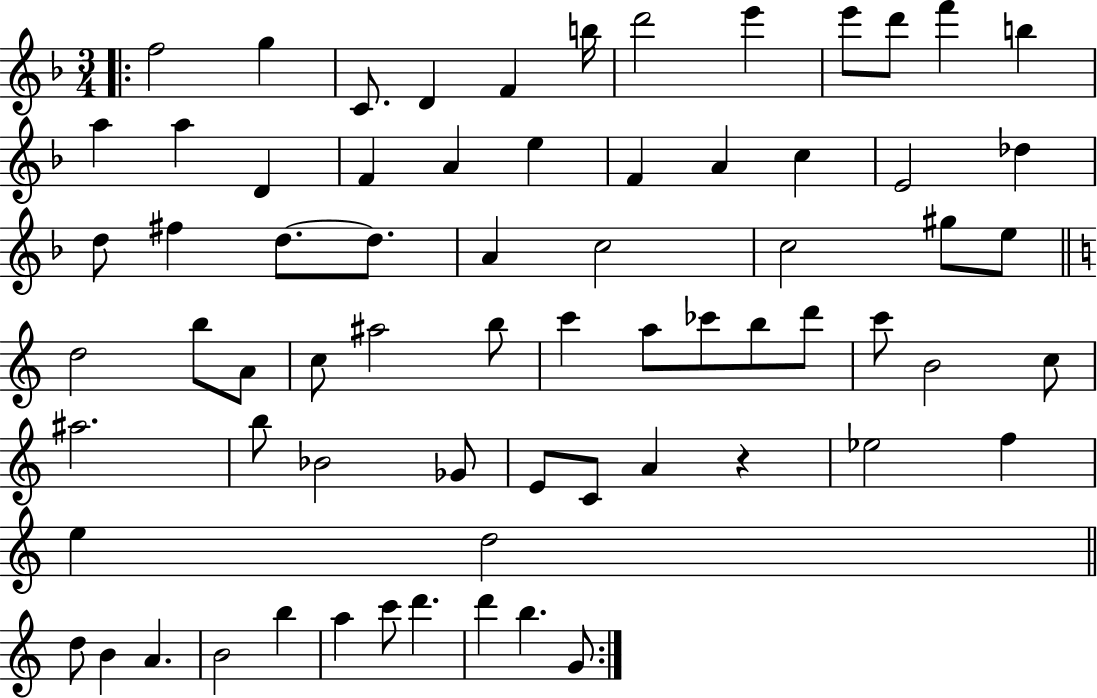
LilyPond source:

{
  \clef treble
  \numericTimeSignature
  \time 3/4
  \key f \major
  \repeat volta 2 { \bar ".|:" f''2 g''4 | c'8. d'4 f'4 b''16 | d'''2 e'''4 | e'''8 d'''8 f'''4 b''4 | \break a''4 a''4 d'4 | f'4 a'4 e''4 | f'4 a'4 c''4 | e'2 des''4 | \break d''8 fis''4 d''8.~ d''8. | a'4 c''2 | c''2 gis''8 e''8 | \bar "||" \break \key a \minor d''2 b''8 a'8 | c''8 ais''2 b''8 | c'''4 a''8 ces'''8 b''8 d'''8 | c'''8 b'2 c''8 | \break ais''2. | b''8 bes'2 ges'8 | e'8 c'8 a'4 r4 | ees''2 f''4 | \break e''4 d''2 | \bar "||" \break \key a \minor d''8 b'4 a'4. | b'2 b''4 | a''4 c'''8 d'''4. | d'''4 b''4. g'8 | \break }
}